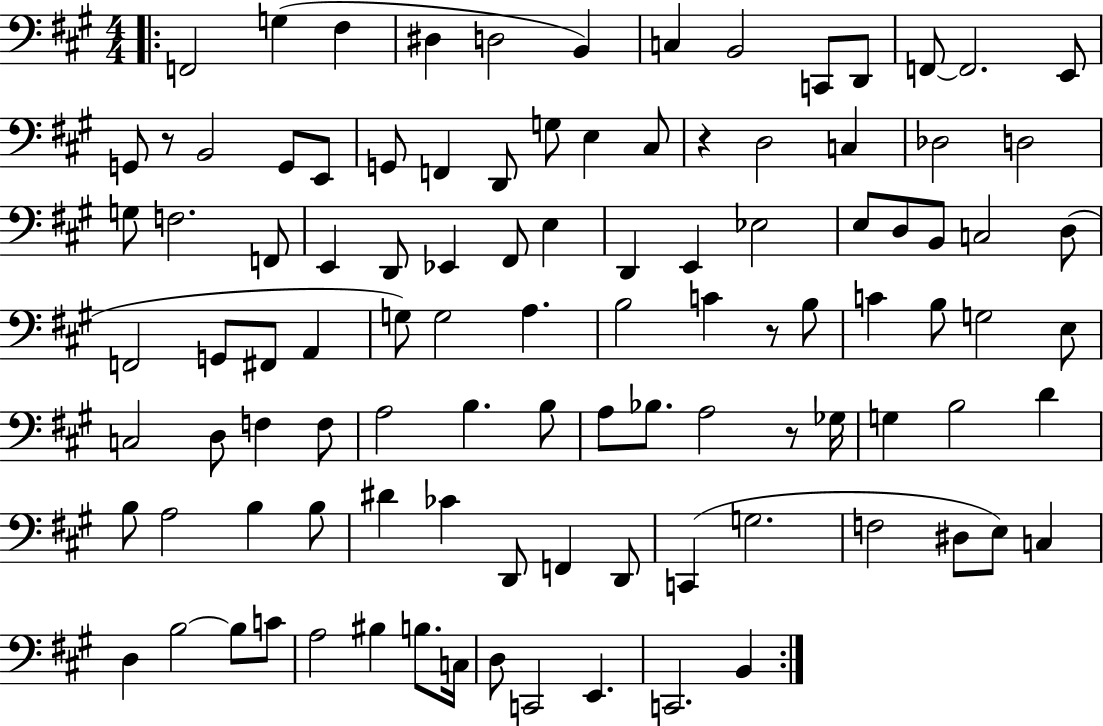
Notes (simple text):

F2/h G3/q F#3/q D#3/q D3/h B2/q C3/q B2/h C2/e D2/e F2/e F2/h. E2/e G2/e R/e B2/h G2/e E2/e G2/e F2/q D2/e G3/e E3/q C#3/e R/q D3/h C3/q Db3/h D3/h G3/e F3/h. F2/e E2/q D2/e Eb2/q F#2/e E3/q D2/q E2/q Eb3/h E3/e D3/e B2/e C3/h D3/e F2/h G2/e F#2/e A2/q G3/e G3/h A3/q. B3/h C4/q R/e B3/e C4/q B3/e G3/h E3/e C3/h D3/e F3/q F3/e A3/h B3/q. B3/e A3/e Bb3/e. A3/h R/e Gb3/s G3/q B3/h D4/q B3/e A3/h B3/q B3/e D#4/q Cb4/q D2/e F2/q D2/e C2/q G3/h. F3/h D#3/e E3/e C3/q D3/q B3/h B3/e C4/e A3/h B#3/q B3/e. C3/s D3/e C2/h E2/q. C2/h. B2/q